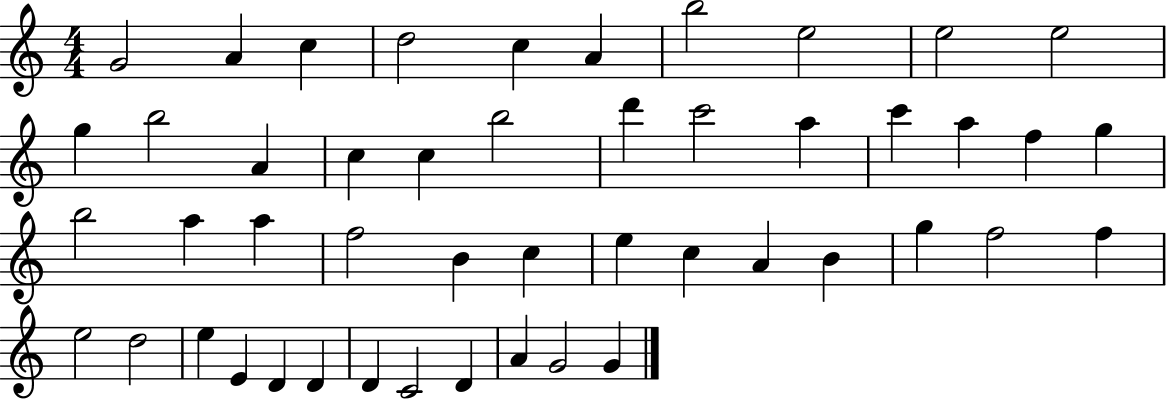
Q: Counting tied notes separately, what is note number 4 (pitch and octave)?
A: D5